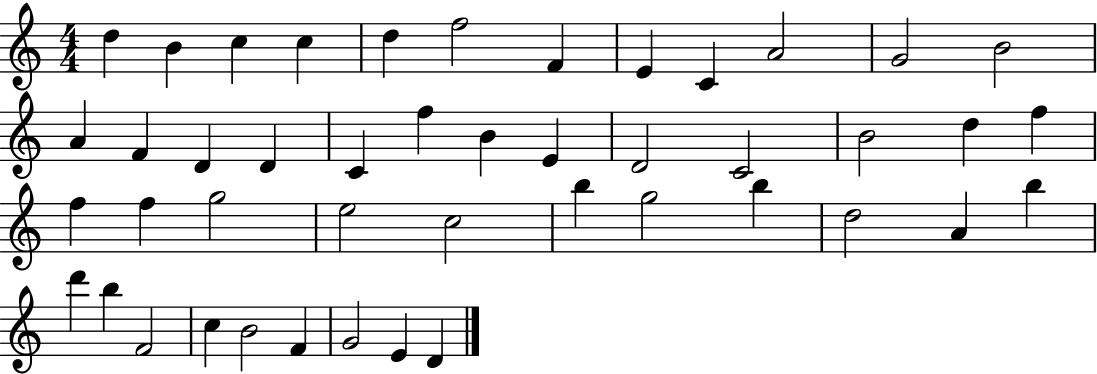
{
  \clef treble
  \numericTimeSignature
  \time 4/4
  \key c \major
  d''4 b'4 c''4 c''4 | d''4 f''2 f'4 | e'4 c'4 a'2 | g'2 b'2 | \break a'4 f'4 d'4 d'4 | c'4 f''4 b'4 e'4 | d'2 c'2 | b'2 d''4 f''4 | \break f''4 f''4 g''2 | e''2 c''2 | b''4 g''2 b''4 | d''2 a'4 b''4 | \break d'''4 b''4 f'2 | c''4 b'2 f'4 | g'2 e'4 d'4 | \bar "|."
}